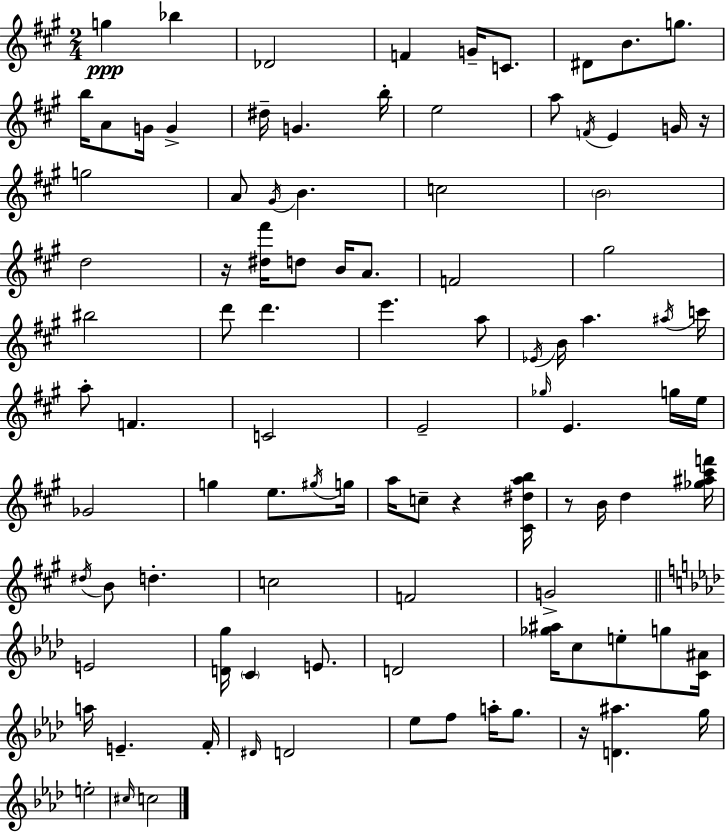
G5/q Bb5/q Db4/h F4/q G4/s C4/e. D#4/e B4/e. G5/e. B5/s A4/e G4/s G4/q D#5/s G4/q. B5/s E5/h A5/e {F4/s} E4/q G4/s R/s G5/h A4/e {G#4/s} B4/q. C5/h B4/h D5/h R/s [D#5,F#6]/s D5/e B4/s A4/e. F4/h G#5/h B#5/h D6/e D6/q. E6/q. A5/e {Eb4/s} B4/s A5/q. {A#5/s} C6/s A5/e F4/q. C4/h E4/h {Gb5/s} E4/q. G5/s E5/s Gb4/h G5/q E5/e. {G#5/s} G5/s A5/s C5/e R/q [C#4,D#5,A5,B5]/s R/e B4/s D5/q [Gb5,A#5,C#6,F6]/s {D#5/s} B4/e D5/q. C5/h F4/h G4/h E4/h [D4,G5]/s C4/q E4/e. D4/h [Gb5,A#5]/s C5/e E5/e G5/e [C4,A#4]/s A5/s E4/q. F4/s {D#4/s} D4/h Eb5/e F5/e A5/s G5/e. R/s [D4,A#5]/q. G5/s E5/h {C#5/s} C5/h